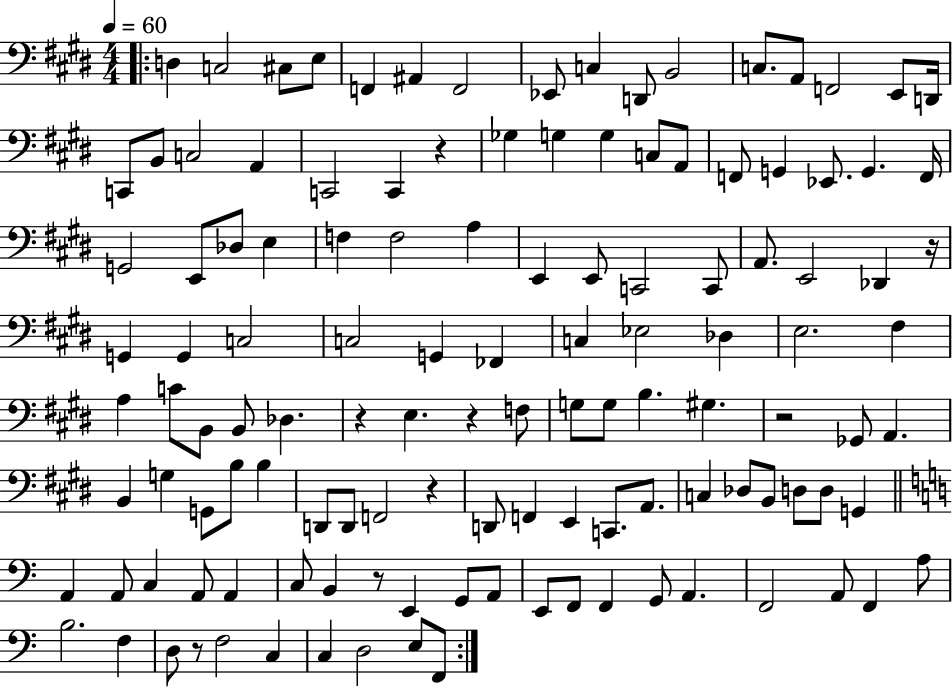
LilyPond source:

{
  \clef bass
  \numericTimeSignature
  \time 4/4
  \key e \major
  \tempo 4 = 60
  \repeat volta 2 { \bar ".|:" d4 c2 cis8 e8 | f,4 ais,4 f,2 | ees,8 c4 d,8 b,2 | c8. a,8 f,2 e,8 d,16 | \break c,8 b,8 c2 a,4 | c,2 c,4 r4 | ges4 g4 g4 c8 a,8 | f,8 g,4 ees,8. g,4. f,16 | \break g,2 e,8 des8 e4 | f4 f2 a4 | e,4 e,8 c,2 c,8 | a,8. e,2 des,4 r16 | \break g,4 g,4 c2 | c2 g,4 fes,4 | c4 ees2 des4 | e2. fis4 | \break a4 c'8 b,8 b,8 des4. | r4 e4. r4 f8 | g8 g8 b4. gis4. | r2 ges,8 a,4. | \break b,4 g4 g,8 b8 b4 | d,8 d,8 f,2 r4 | d,8 f,4 e,4 c,8. a,8. | c4 des8 b,8 d8 d8 g,4 | \break \bar "||" \break \key a \minor a,4 a,8 c4 a,8 a,4 | c8 b,4 r8 e,4 g,8 a,8 | e,8 f,8 f,4 g,8 a,4. | f,2 a,8 f,4 a8 | \break b2. f4 | d8 r8 f2 c4 | c4 d2 e8 f,8 | }
}